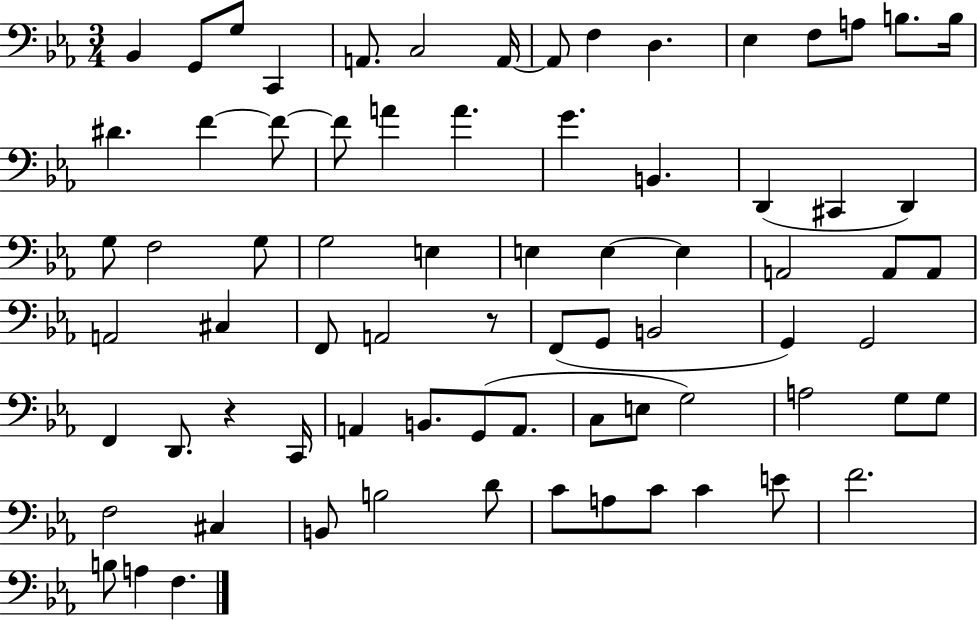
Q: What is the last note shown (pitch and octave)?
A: F3